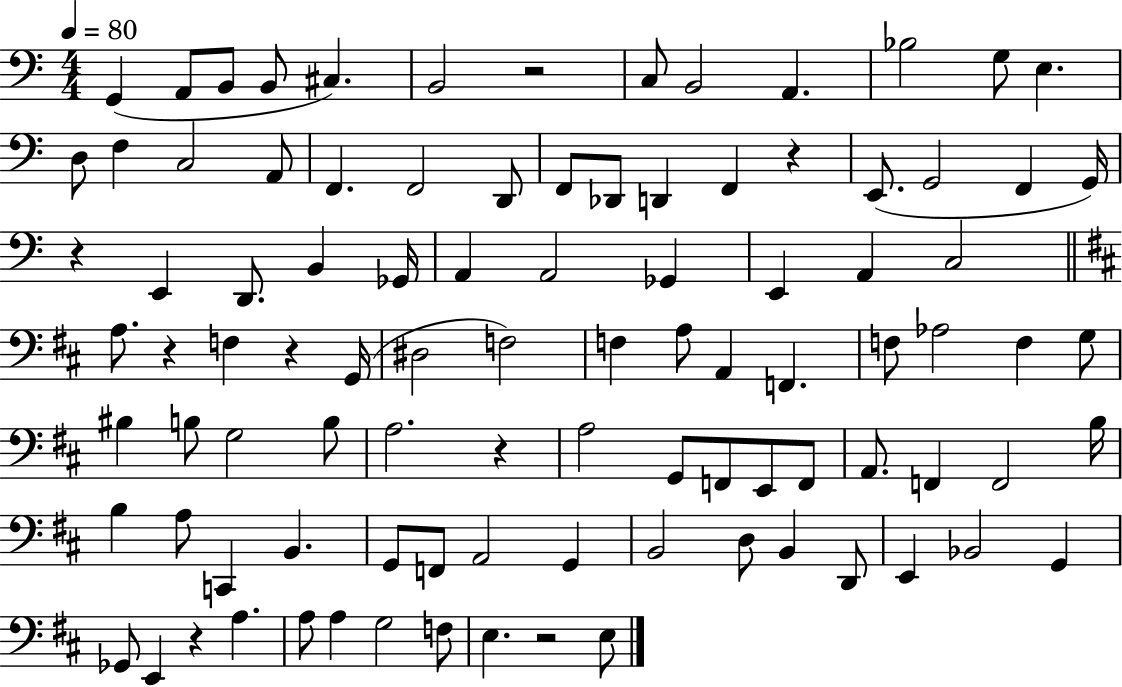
G2/q A2/e B2/e B2/e C#3/q. B2/h R/h C3/e B2/h A2/q. Bb3/h G3/e E3/q. D3/e F3/q C3/h A2/e F2/q. F2/h D2/e F2/e Db2/e D2/q F2/q R/q E2/e. G2/h F2/q G2/s R/q E2/q D2/e. B2/q Gb2/s A2/q A2/h Gb2/q E2/q A2/q C3/h A3/e. R/q F3/q R/q G2/s D#3/h F3/h F3/q A3/e A2/q F2/q. F3/e Ab3/h F3/q G3/e B#3/q B3/e G3/h B3/e A3/h. R/q A3/h G2/e F2/e E2/e F2/e A2/e. F2/q F2/h B3/s B3/q A3/e C2/q B2/q. G2/e F2/e A2/h G2/q B2/h D3/e B2/q D2/e E2/q Bb2/h G2/q Gb2/e E2/q R/q A3/q. A3/e A3/q G3/h F3/e E3/q. R/h E3/e